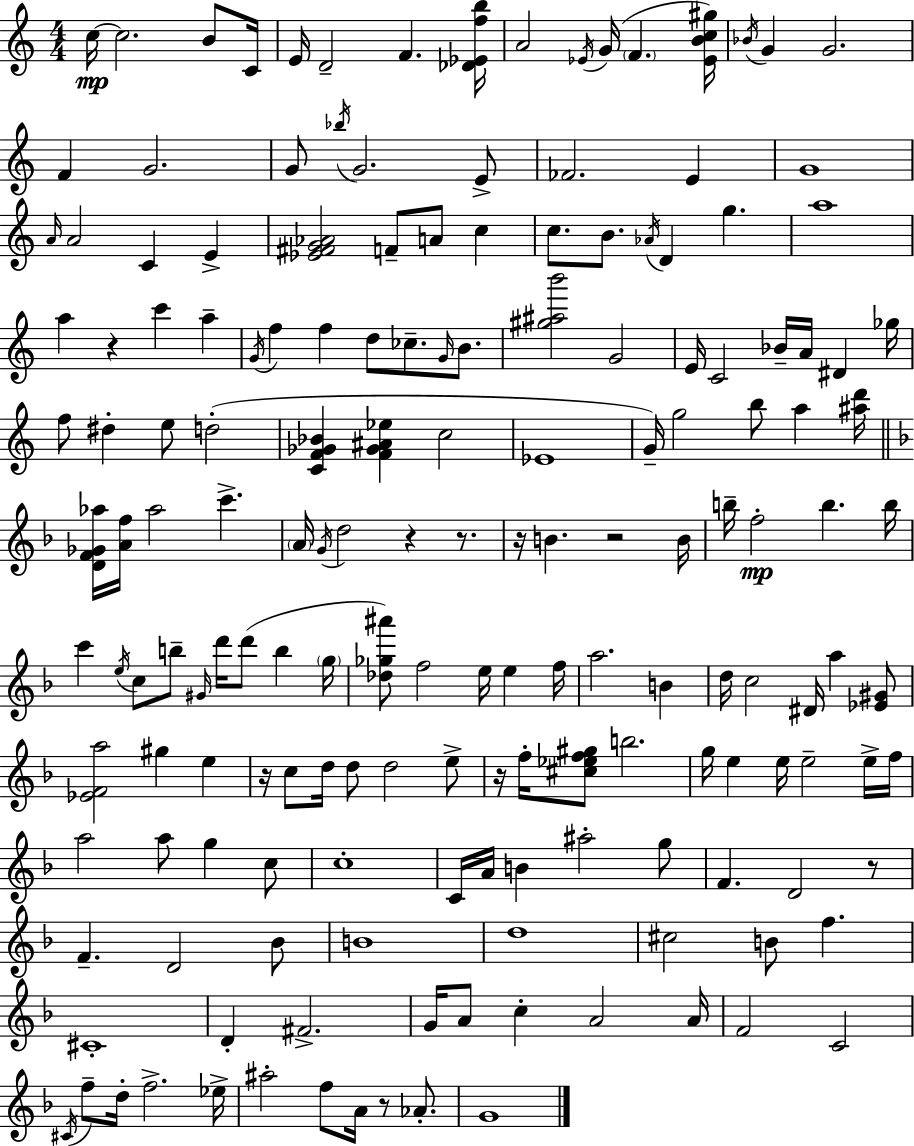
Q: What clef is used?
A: treble